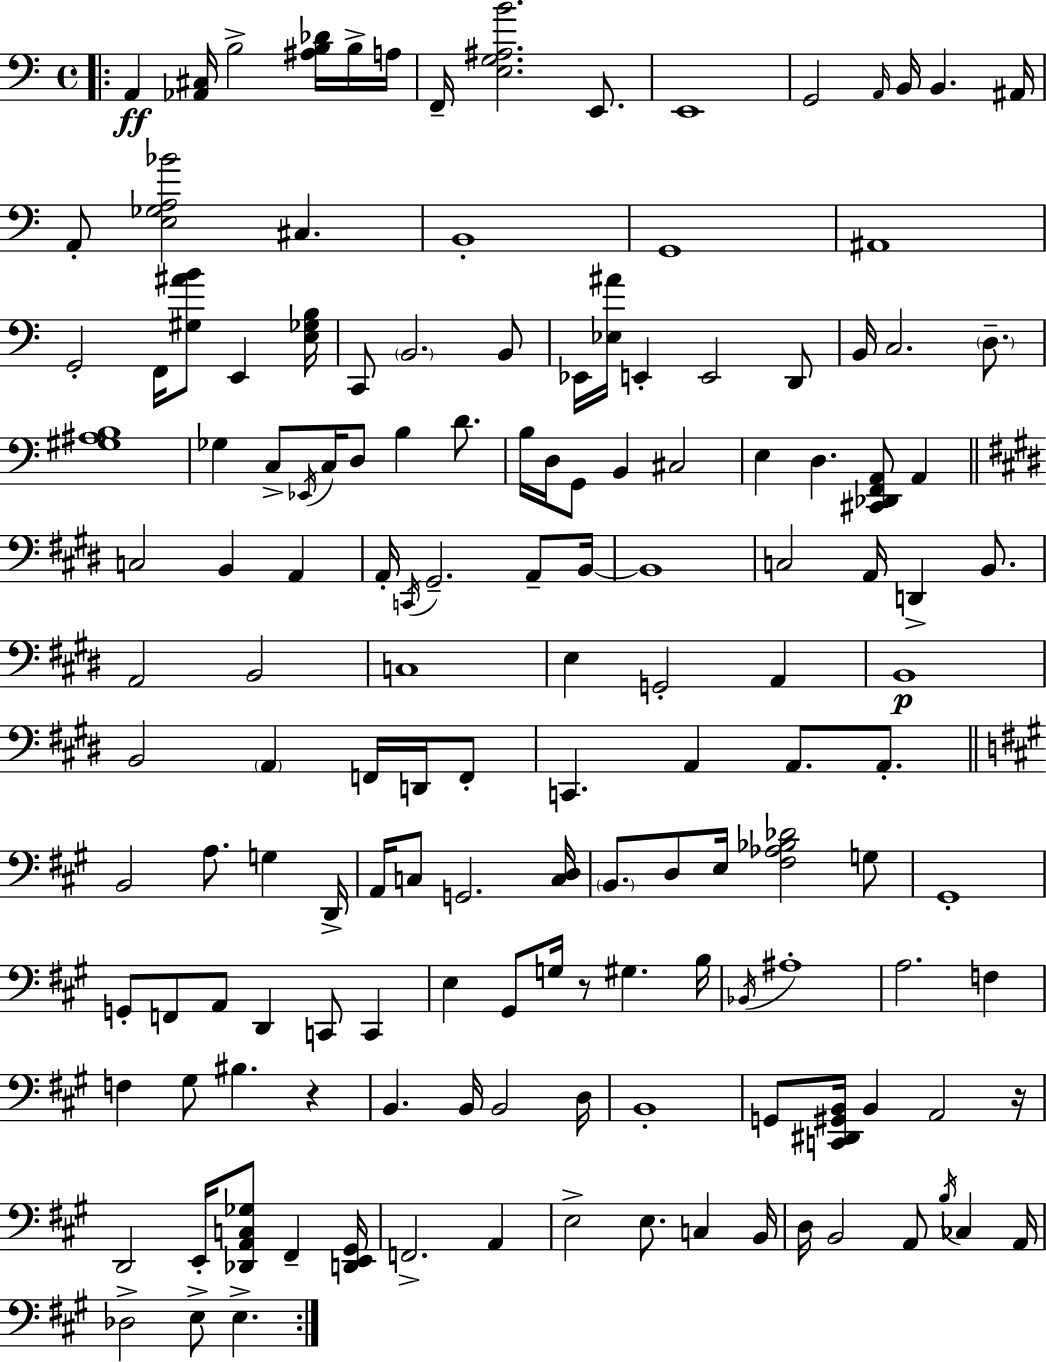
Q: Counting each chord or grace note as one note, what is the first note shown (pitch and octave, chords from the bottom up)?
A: A2